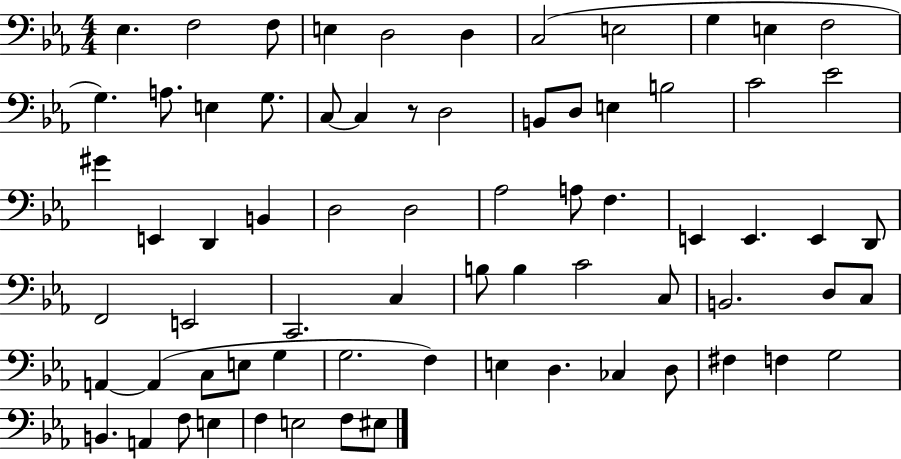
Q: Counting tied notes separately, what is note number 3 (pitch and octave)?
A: F3